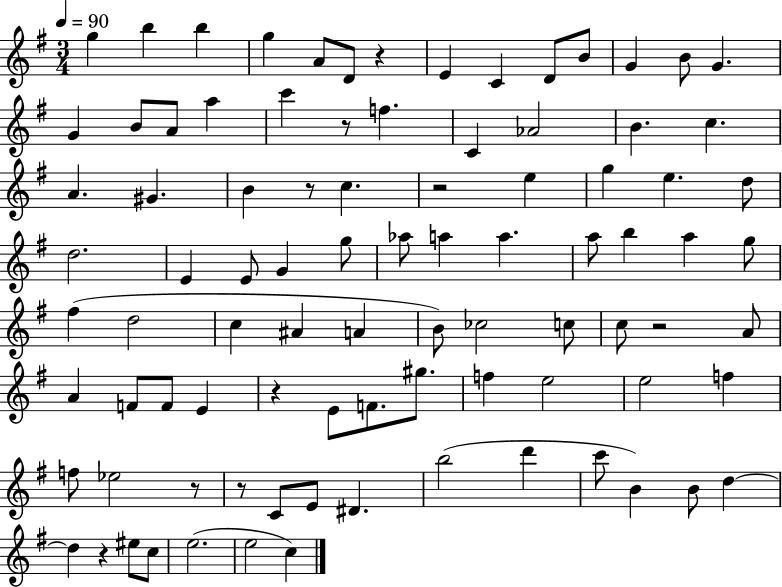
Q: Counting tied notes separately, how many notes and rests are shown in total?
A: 90